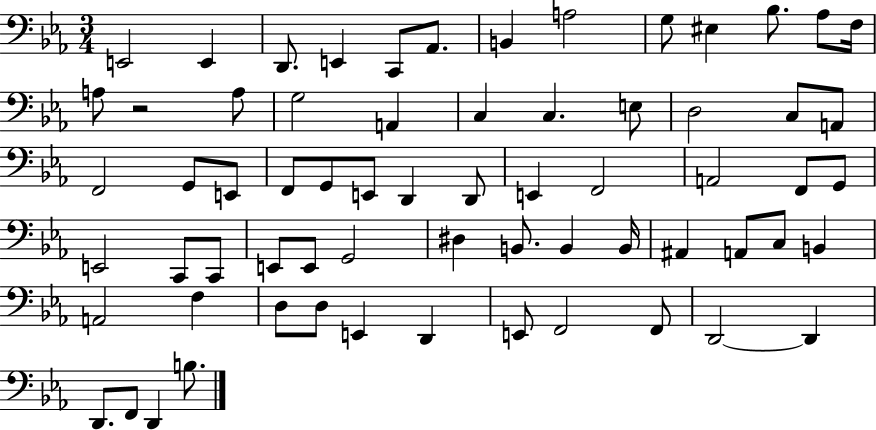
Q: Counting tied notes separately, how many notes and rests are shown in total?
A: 66